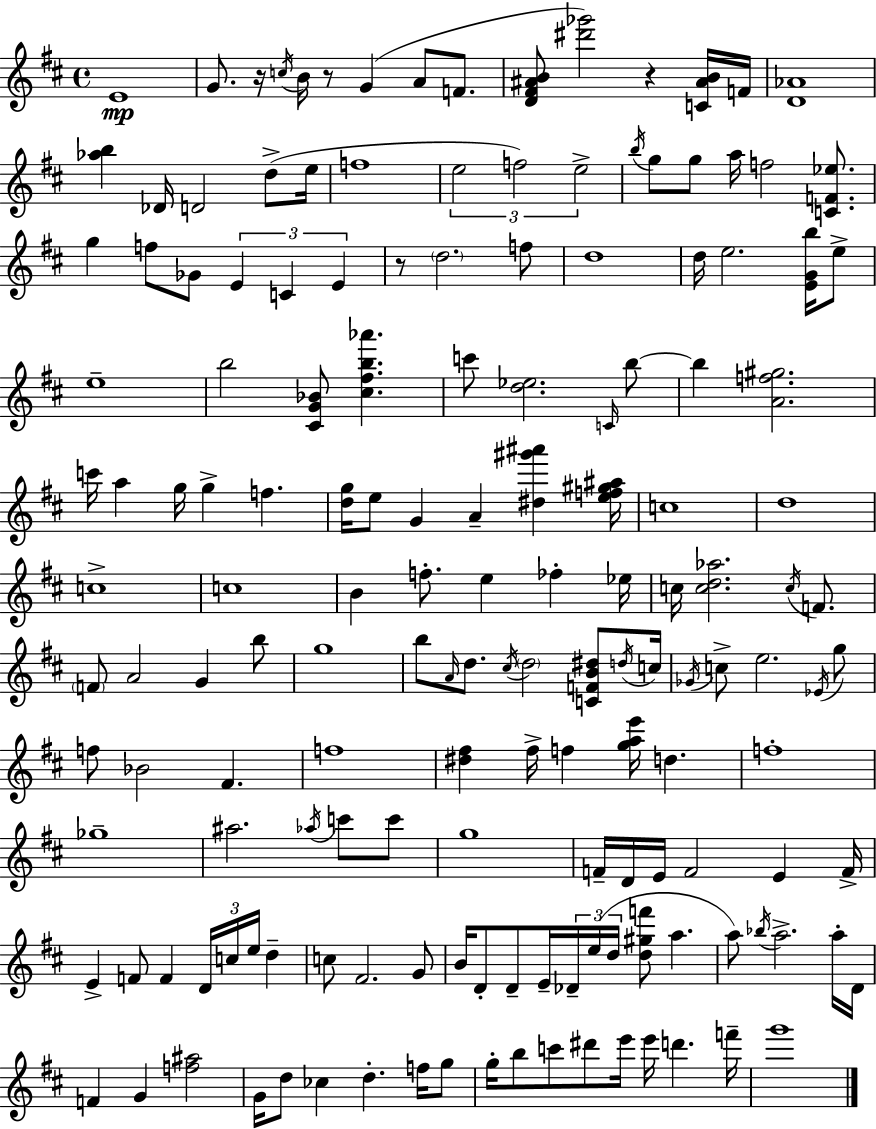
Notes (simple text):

E4/w G4/e. R/s {C5/s} B4/s R/e G4/q A4/e F4/e. [D4,F#4,A#4,B4]/e [D#6,Gb6]/h R/q [C4,A#4,B4]/s F4/s [D4,Ab4]/w [Ab5,B5]/q Db4/s D4/h D5/e E5/s F5/w 3(E5/h F5/h E5/h) {B5/s} G5/e G5/e A5/s F5/h [C4,F4,Eb5]/e. G5/q F5/e Gb4/e 3(E4/q C4/q E4/q) R/e D5/h. F5/e D5/w D5/s E5/h. [E4,G4,B5]/s E5/e E5/w B5/h [C#4,G4,Bb4]/e [C#5,F#5,B5,Ab6]/q. C6/e [D5,Eb5]/h. {C4/s} B5/e B5/q [A4,F5,G#5]/h. C6/s A5/q G5/s G5/q F5/q. [D5,G5]/s E5/e G4/q A4/q [D#5,G#6,A#6]/q [E5,F5,G#5,A#5]/s C5/w D5/w C5/w C5/w B4/q F5/e. E5/q Fb5/q Eb5/s C5/s [C5,D5,Ab5]/h. {C5/s} F4/e. F4/e A4/h G4/q B5/e G5/w B5/e {A4/s} D5/e. {C#5/s} D5/h [C4,F4,B4,D#5]/e {D5/s} C5/s {Gb4/s} C5/e E5/h. {Eb4/s} G5/e F5/e Bb4/h F#4/q. F5/w [D#5,F#5]/q F#5/s F5/q [G5,A5,E6]/s D5/q. F5/w Gb5/w A#5/h. {Ab5/s} C6/e C6/e G5/w F4/s D4/s E4/s F4/h E4/q F4/s E4/q F4/e F4/q 3(D4/s C5/s E5/s) D5/q C5/e F#4/h. G4/e B4/s D4/e D4/e E4/s 3(Db4/s E5/s D5/s) [D5,G#5,F6]/e A5/q. A5/e {Bb5/s} A5/h. A5/s D4/s F4/q G4/q [F5,A#5]/h G4/s D5/e Cb5/q D5/q. F5/s G5/e G5/s B5/e C6/e D#6/e E6/s E6/s D6/q. F6/s G6/w